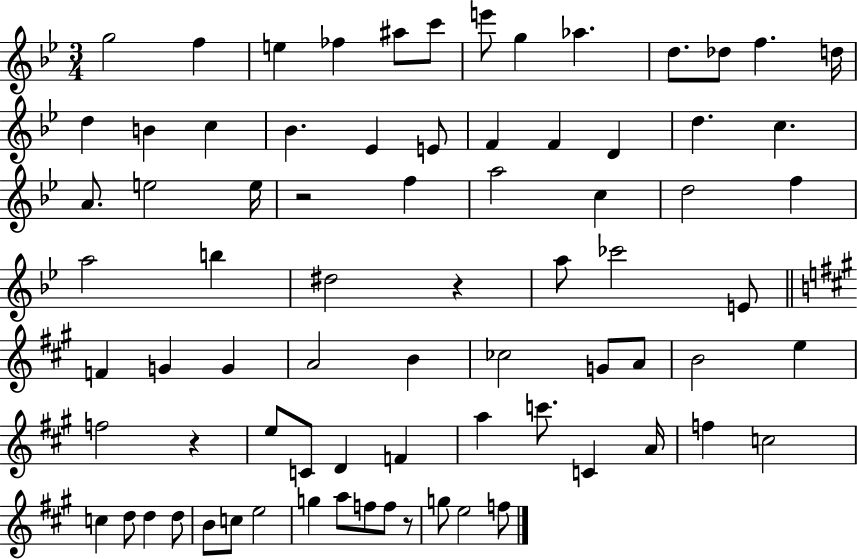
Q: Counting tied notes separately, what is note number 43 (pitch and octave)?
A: B4